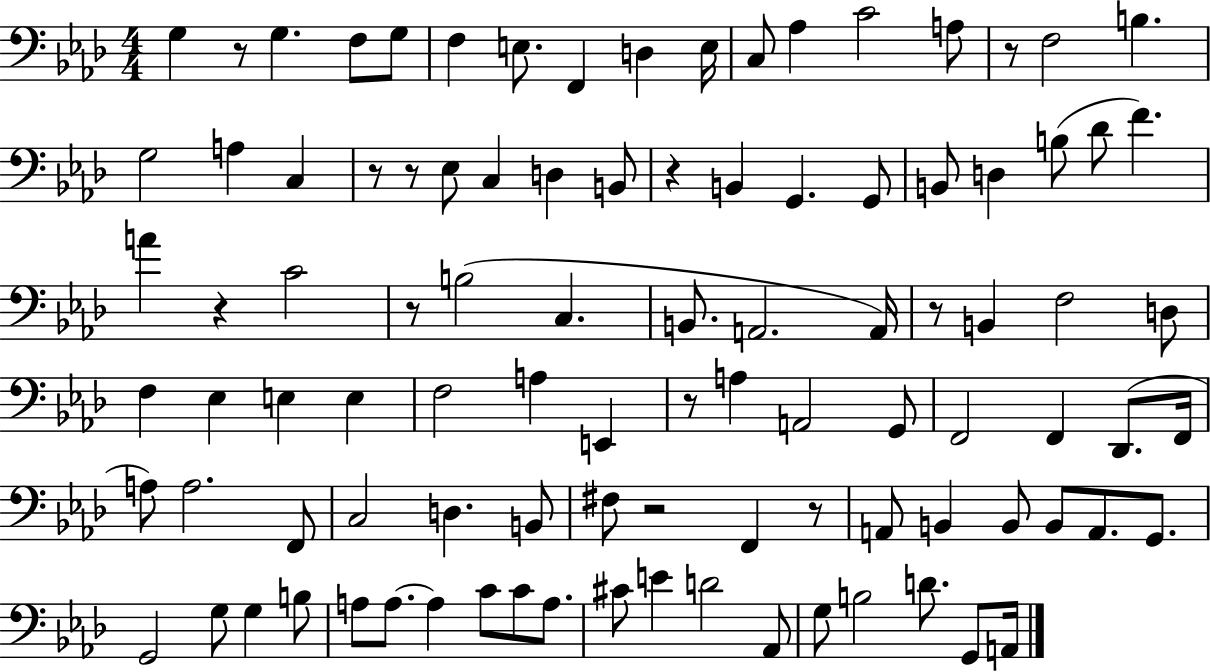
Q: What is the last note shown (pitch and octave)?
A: A2